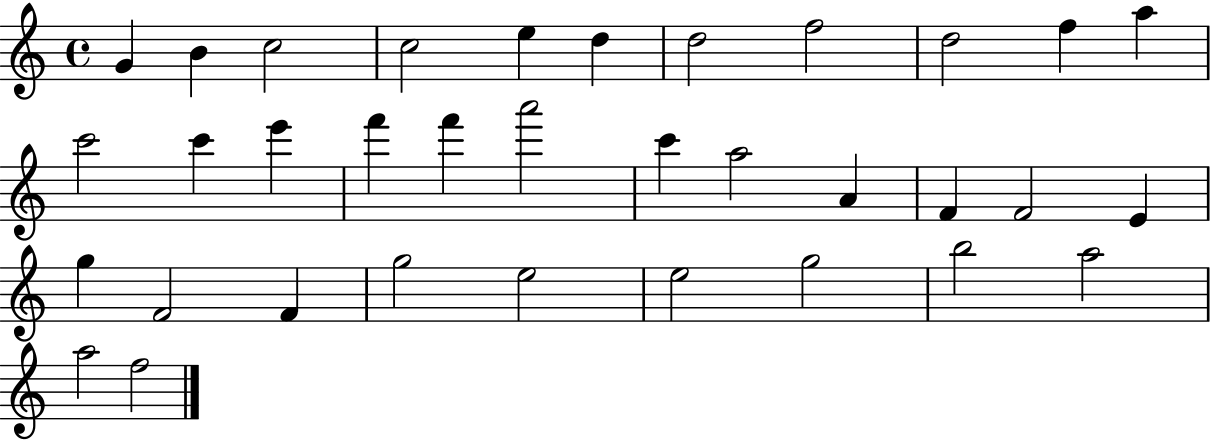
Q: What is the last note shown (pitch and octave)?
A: F5